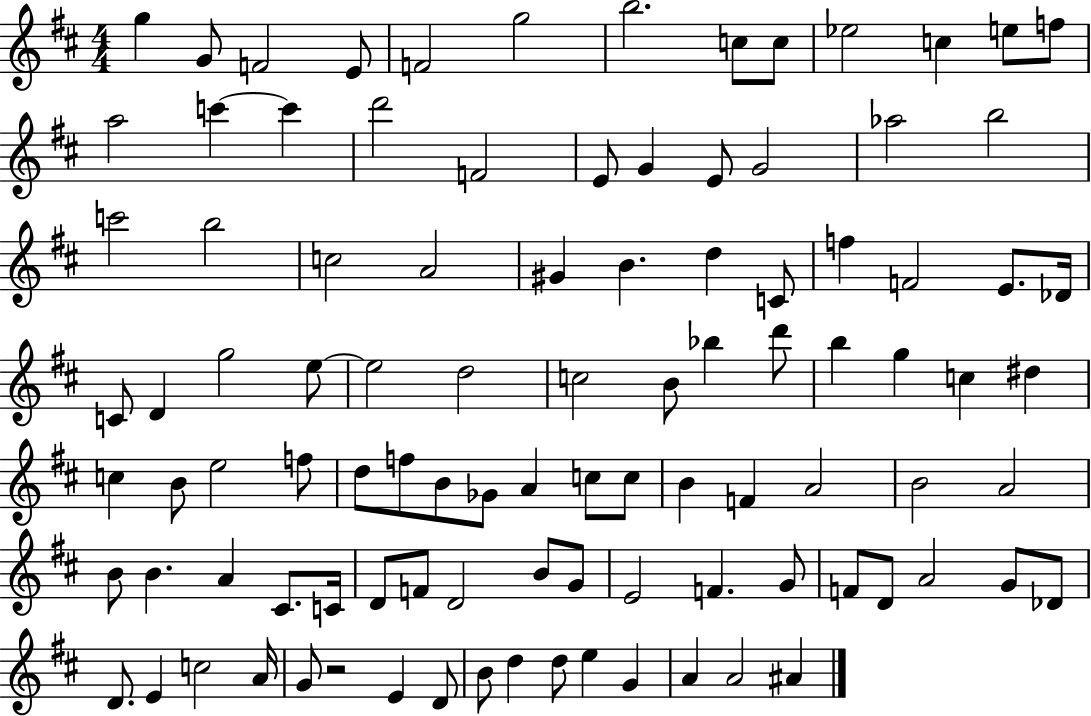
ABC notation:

X:1
T:
M:4/4
L:1/8
K:D
g2 G =F4 E | =F4 g4 | b6 =c =c | _e4 =c2 =e =f |
a4 =c'2- =c'2 | d'4 =F4 | E G2 E G4 | _a4 b4 |
=c'4 b4 | =c4 A4 | ^G2 B3 d2 =C | =f2 =F4 E3/2 _D/2 |
=C D2 g4 e- | e4 d4 | =c4 B _b2 d' | b2 g2 =c2 ^d2 |
=c2 B e4 =f | d =f B _G A2 =c =c | B2 =F2 A4 | B4 A4 |
B B3 A2 C3/2 =C/2 | D =F D4 B G | E4 =F3 G | =F D A4 G _D |
D3/2 E2 =c4 A/2 | G z4 E2 D | B d2 d e2 G2 | A2 A4 ^A2 |]